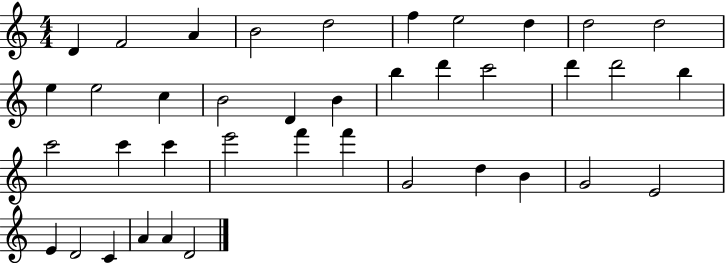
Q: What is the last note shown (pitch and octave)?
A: D4